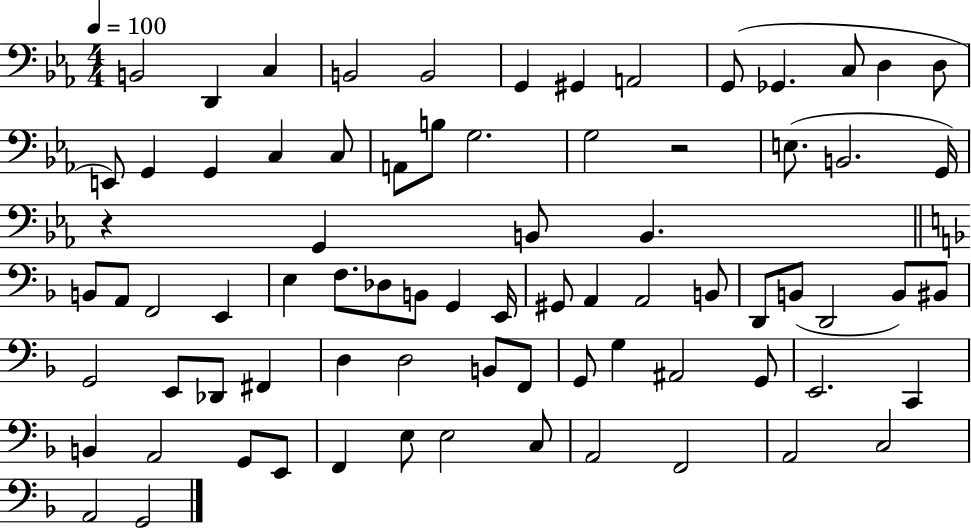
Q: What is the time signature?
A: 4/4